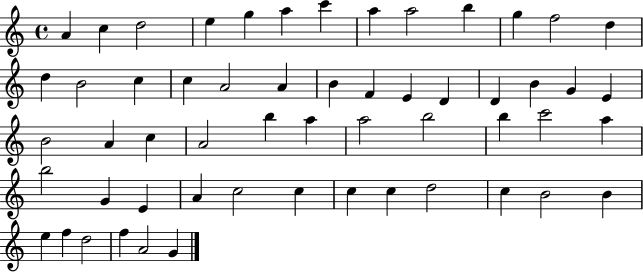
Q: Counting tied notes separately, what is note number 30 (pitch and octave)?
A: C5